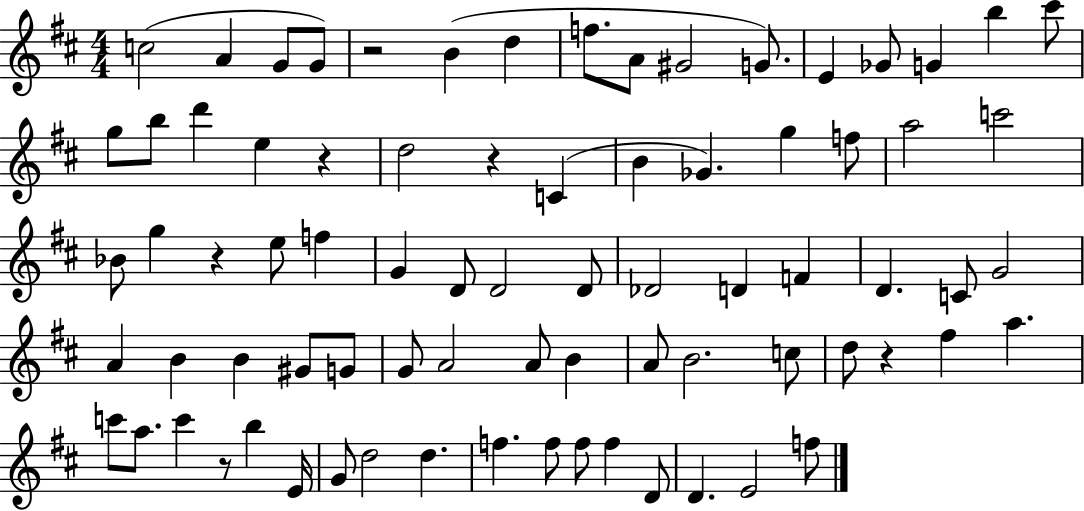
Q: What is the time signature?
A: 4/4